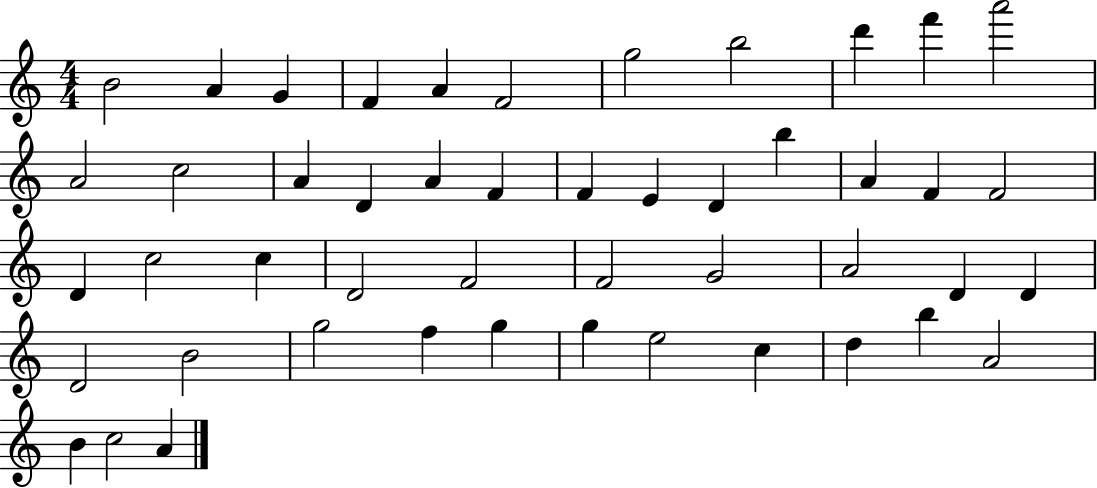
B4/h A4/q G4/q F4/q A4/q F4/h G5/h B5/h D6/q F6/q A6/h A4/h C5/h A4/q D4/q A4/q F4/q F4/q E4/q D4/q B5/q A4/q F4/q F4/h D4/q C5/h C5/q D4/h F4/h F4/h G4/h A4/h D4/q D4/q D4/h B4/h G5/h F5/q G5/q G5/q E5/h C5/q D5/q B5/q A4/h B4/q C5/h A4/q